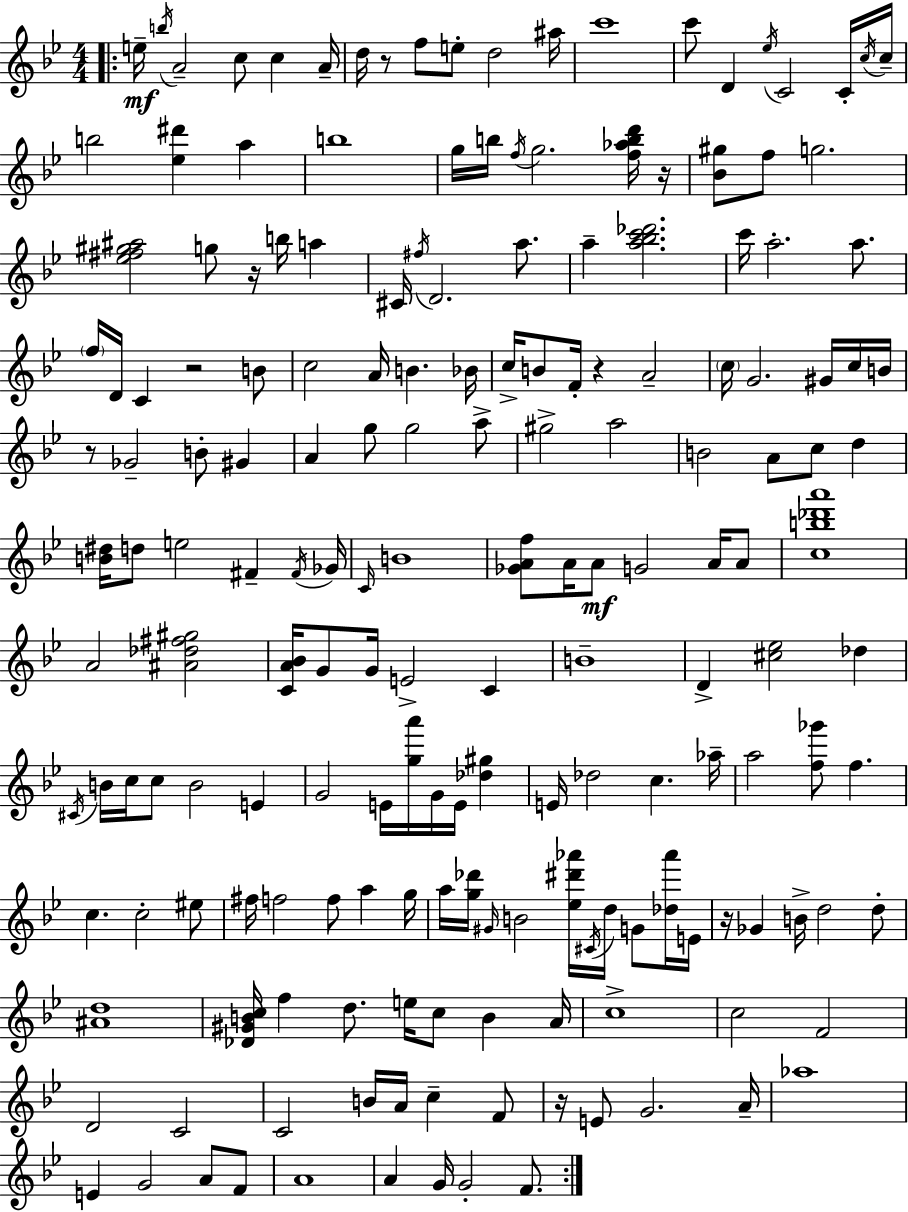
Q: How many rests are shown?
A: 8